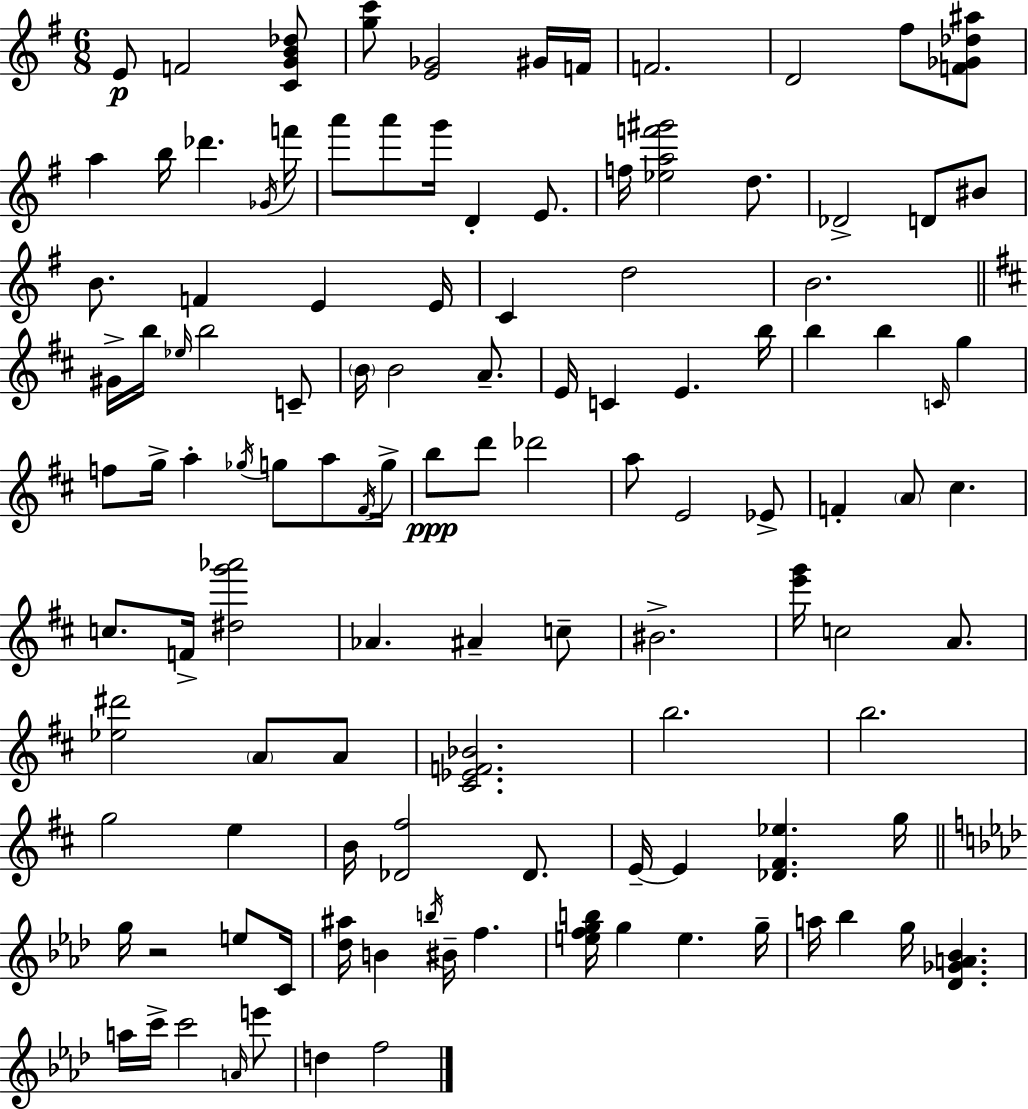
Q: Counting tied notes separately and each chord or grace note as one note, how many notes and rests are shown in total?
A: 116